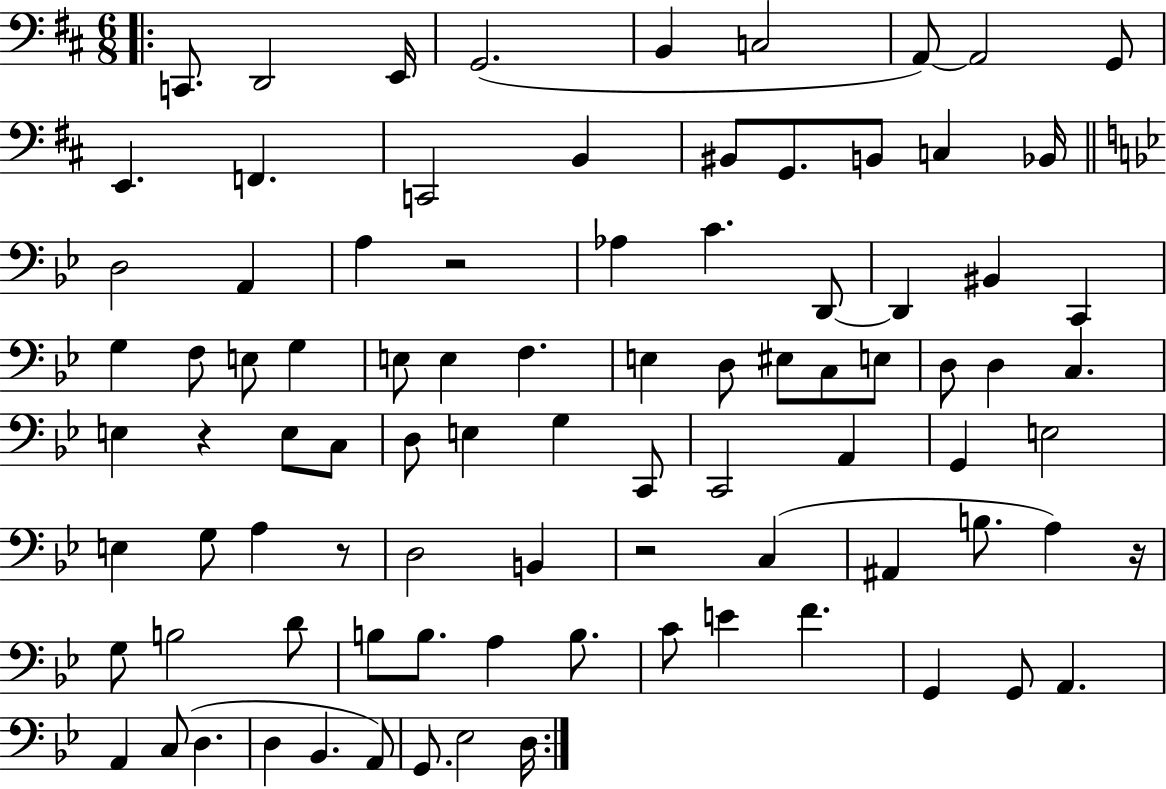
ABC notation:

X:1
T:
M:6/8
L:1/8
K:D clef=bass
|: =C,,3/2 D,,4 E,,/2 | (G,,6 | B,,2 =C,4 | A,,-) A,,4 G,, |
E,,3 =F,,3 | =C,,4 B,,2 | ^B,, G,,3/2 =B,, =C,2 _B,,/2 ||
K:Gm clef=bass
D,4 A,,2 | A,2 z4 | _A,2 C3 D,,- | D,,2 ^B,,2 C,,2 |
G,2 F, =E, G,2 | =E, =E,2 F,3 | =E,2 D, ^E, C, =E, | D, D,2 C,3 |
=E,2 z2 =E, C, | D, =E,2 G,2 C,, | C,,4 A,,2 | G,,2 =E,4 |
=E,2 G, A,2 z | D,4 =B,,2 | z4 (C,2 | ^A,,2 =B,3/2 =A,2) z/2 |
G, =B,4 D | =B, =B,3/2 A,2 =B,3/2 | C =E2 F3 | G,,2 G,, A,,3 |
A,,2 (C, D,3 | D,2 B,,3 A,,) | G,,3/2 E,4 D,/2 :|